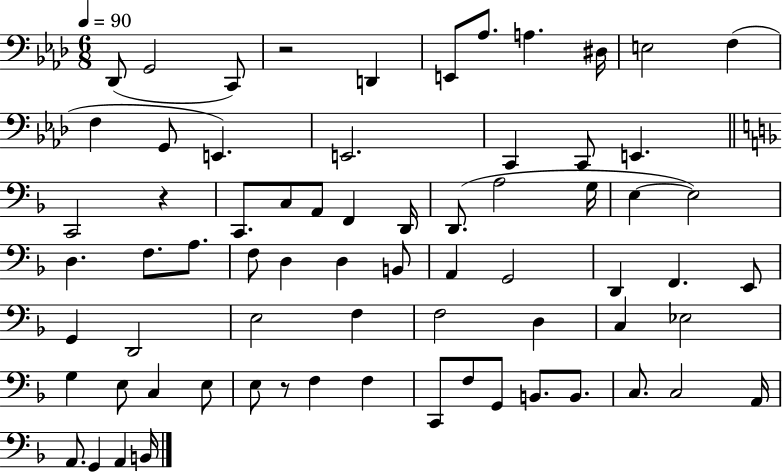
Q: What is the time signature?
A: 6/8